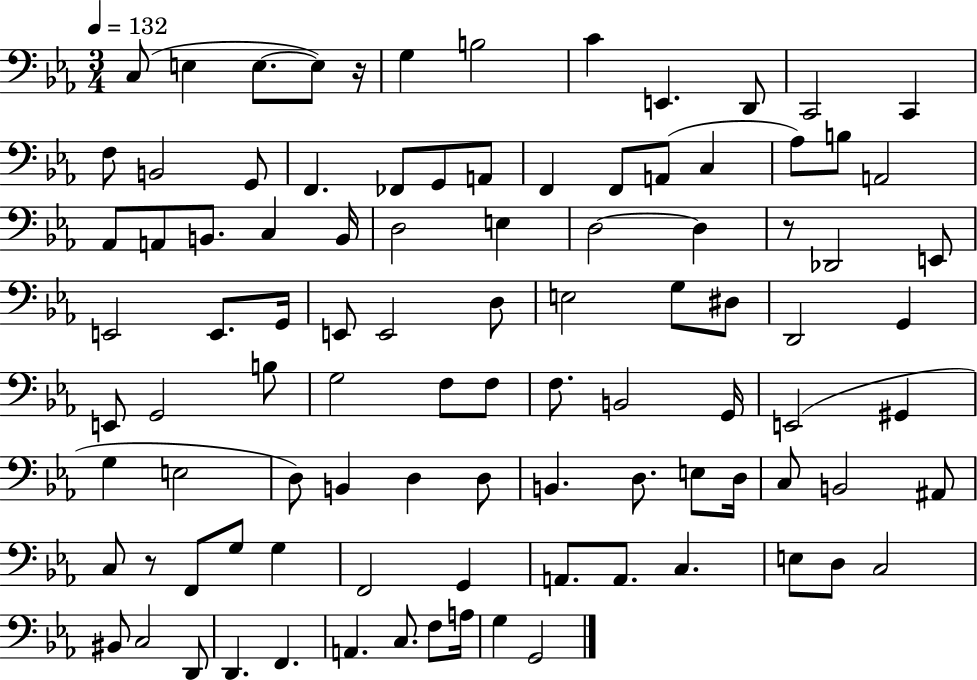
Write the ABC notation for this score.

X:1
T:
M:3/4
L:1/8
Q:1/4=132
K:Eb clef=bass
(C, =E,2 =E,3/2- =E,) z/2 | G,2 =B,4 | C2 =E,,3 D,, | C,,4 C,,2 |
F, =B,,4 G,, | F,,3 _F,, G,, =A,, | F,,2 F,, (=A,, C,2 | A,) =B, =A,,4 |
A,, =A,, =B,,3/2 C,2 =B,,/2 | D,4 =E,2 | D,4- D,2 | z _D,,4 =E,, |
=E,,4 =E,,3/2 G,,/2 | =E,, =E,,4 D, | =E,4 G, ^D, | D,,4 G,,2 |
=E,, G,,4 =B, | G,4 F, F, | F,3/2 =B,,4 G,,/2 | (=E,,4 ^G,,2 |
G,2 =E,4 | D,) =B,,2 D,2 D, | =B,,3 D,3/2 =E, D,/2 | C, =B,,4 ^A,, |
C, z F,, G, G,2 | F,,4 G,,2 | =A,,3/2 =A,,3/2 C,3 | =E, D, C,4 |
^B,, C,4 D,, | D,,3 F,,3 | =A,,3 C,3/2 F, =A,/2 | G,2 G,,4 |]